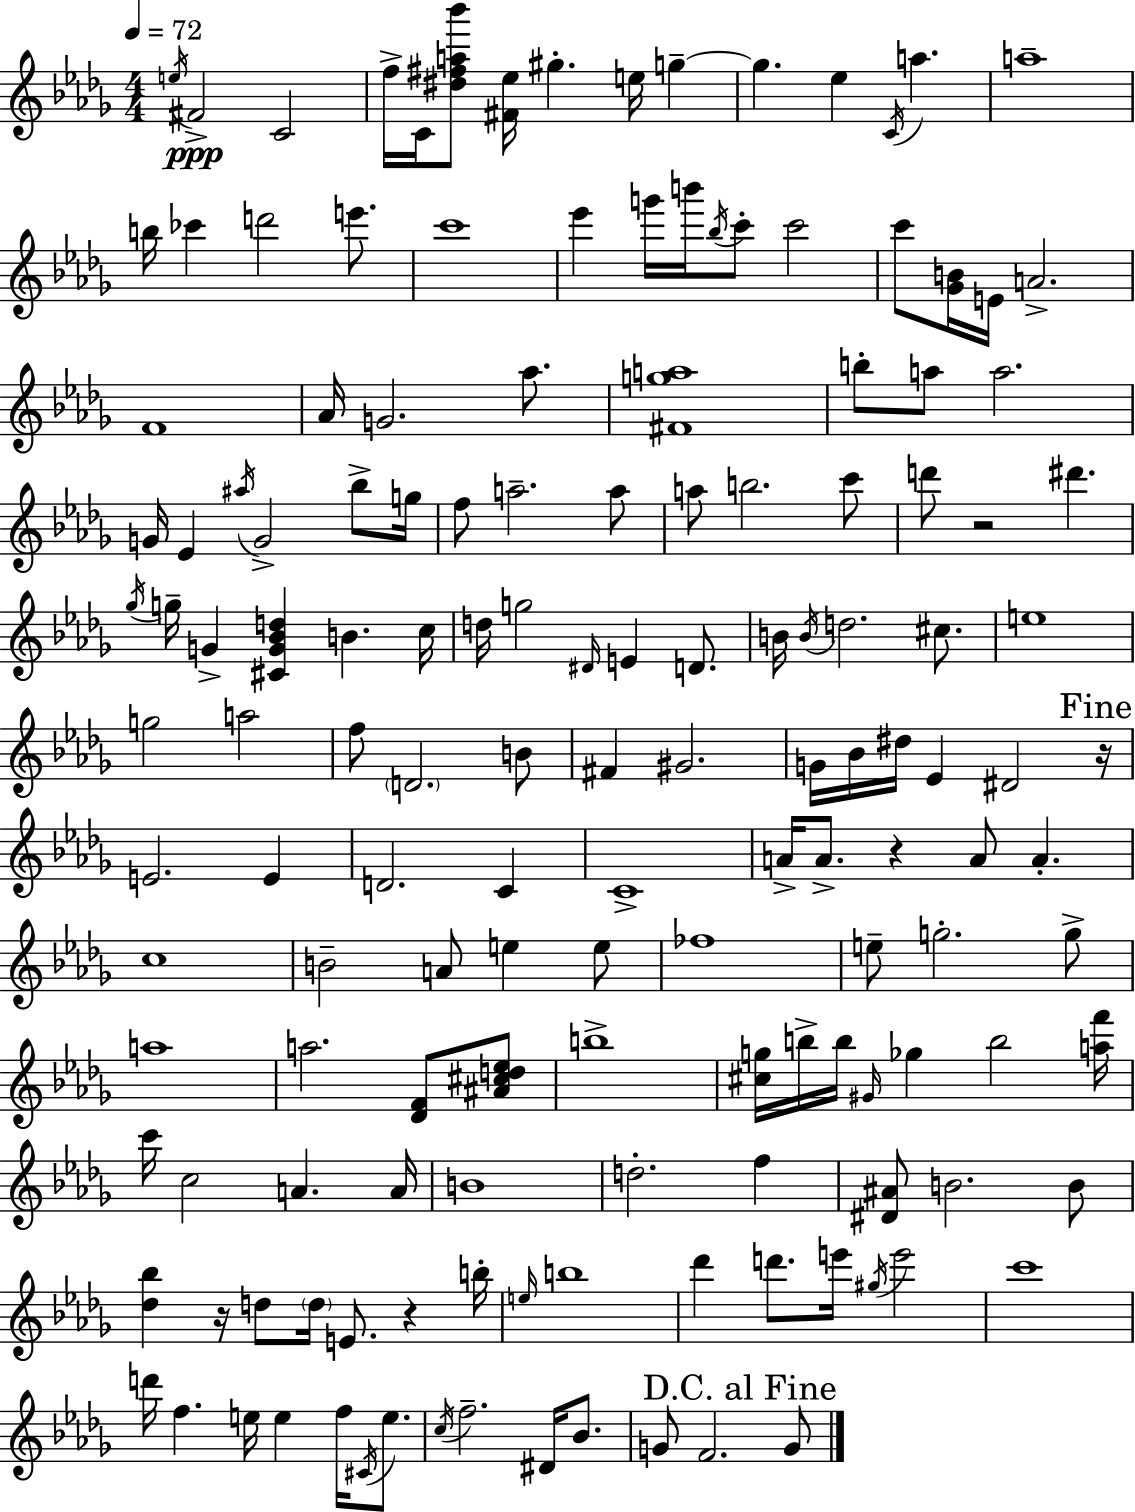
{E5/s} F#4/h C4/h F5/s C4/s [D#5,F#5,A5,Bb6]/e [F#4,Eb5]/s G#5/q. E5/s G5/q G5/q. Eb5/q {C4/s} A5/q. A5/w B5/s Cb6/q D6/h E6/e. C6/w Eb6/q G6/s B6/s {Bb5/s} C6/e C6/h C6/e [Gb4,B4]/s E4/s A4/h. F4/w Ab4/s G4/h. Ab5/e. [F#4,G5,A5]/w B5/e A5/e A5/h. G4/s Eb4/q {A#5/s} G4/h Bb5/e G5/s F5/e A5/h. A5/e A5/e B5/h. C6/e D6/e R/h D#6/q. {Gb5/s} G5/s G4/q [C#4,G4,Bb4,D5]/q B4/q. C5/s D5/s G5/h {D#4/s} E4/q D4/e. B4/s {B4/s} D5/h. C#5/e. E5/w G5/h A5/h F5/e D4/h. B4/e F#4/q G#4/h. G4/s Bb4/s D#5/s Eb4/q D#4/h R/s E4/h. E4/q D4/h. C4/q C4/w A4/s A4/e. R/q A4/e A4/q. C5/w B4/h A4/e E5/q E5/e Fb5/w E5/e G5/h. G5/e A5/w A5/h. [Db4,F4]/e [A#4,C#5,D5,Eb5]/e B5/w [C#5,G5]/s B5/s B5/s {G#4/s} Gb5/q B5/h [A5,F6]/s C6/s C5/h A4/q. A4/s B4/w D5/h. F5/q [D#4,A#4]/e B4/h. B4/e [Db5,Bb5]/q R/s D5/e D5/s E4/e. R/q B5/s {E5/s} B5/w Db6/q D6/e. E6/s {G#5/s} E6/h C6/w D6/s F5/q. E5/s E5/q F5/s {C#4/s} E5/e. {C5/s} F5/h. D#4/s Bb4/e. G4/e F4/h. G4/e